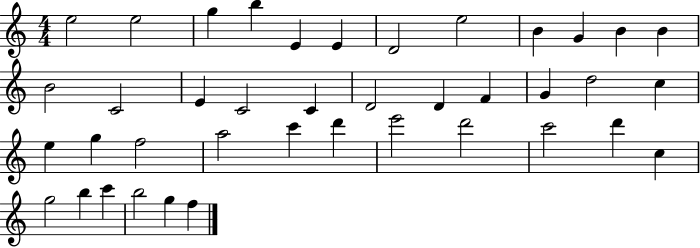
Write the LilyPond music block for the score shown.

{
  \clef treble
  \numericTimeSignature
  \time 4/4
  \key c \major
  e''2 e''2 | g''4 b''4 e'4 e'4 | d'2 e''2 | b'4 g'4 b'4 b'4 | \break b'2 c'2 | e'4 c'2 c'4 | d'2 d'4 f'4 | g'4 d''2 c''4 | \break e''4 g''4 f''2 | a''2 c'''4 d'''4 | e'''2 d'''2 | c'''2 d'''4 c''4 | \break g''2 b''4 c'''4 | b''2 g''4 f''4 | \bar "|."
}